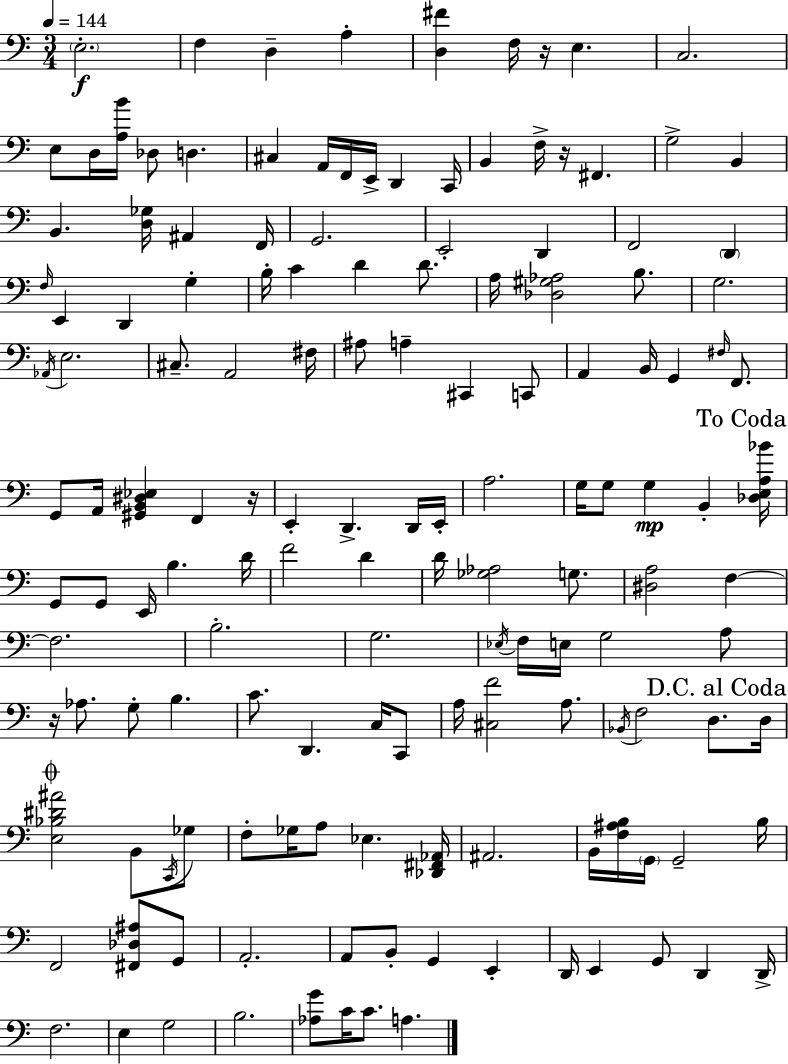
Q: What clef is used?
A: bass